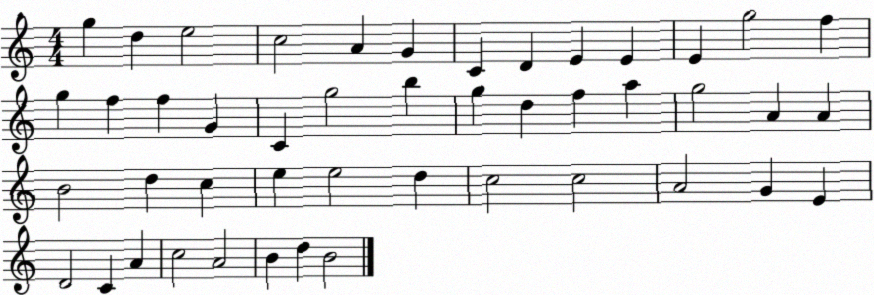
X:1
T:
M:4/4
L:1/8
K:C
g2 d2 e4 | c4 A2 G2 | C2 D2 E2 E2 | E2 g4 f2 |
g2 f2 f2 G2 | C2 g4 b2 | g2 d2 f2 a2 | g4 A2 A2 |
B4 d2 c2 | e2 e4 d2 | c4 c4 | A4 G2 E2 |
D4 C2 A2 | c4 A4 | B2 d2 B4 |]